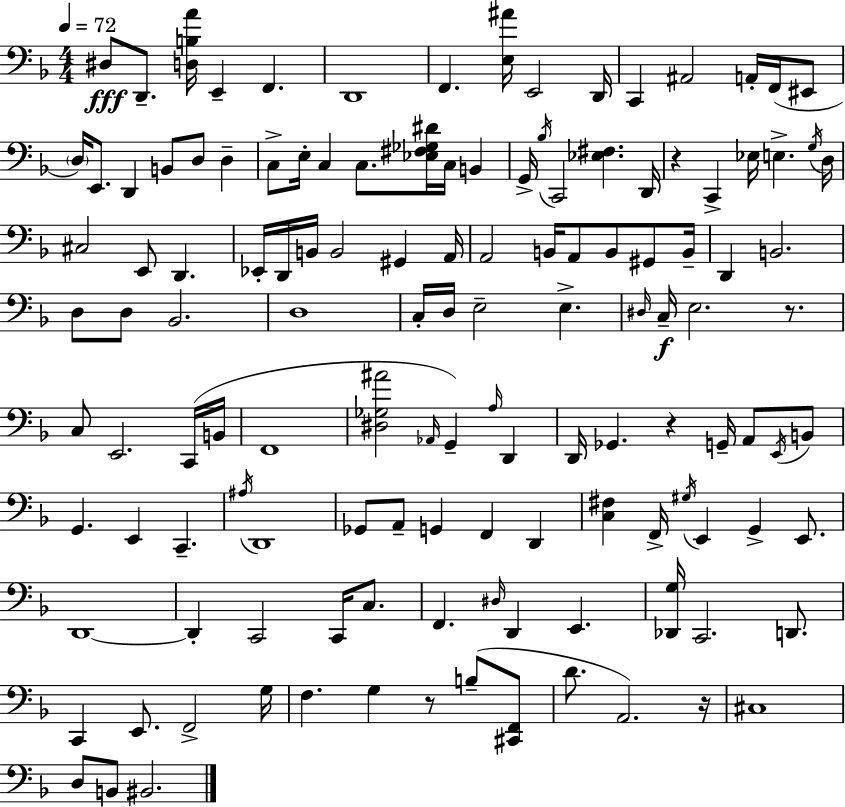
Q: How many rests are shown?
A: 5